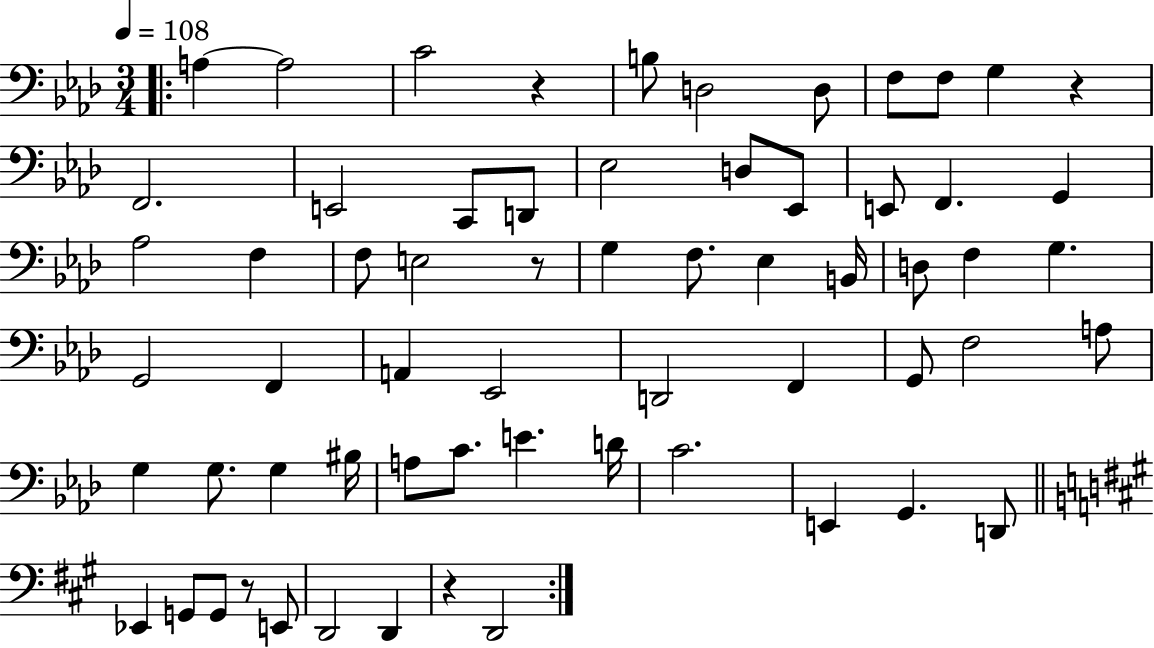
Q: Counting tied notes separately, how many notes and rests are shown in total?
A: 63